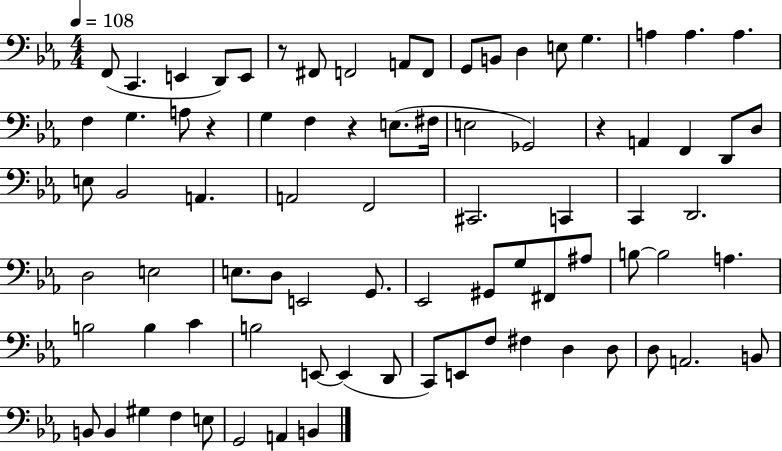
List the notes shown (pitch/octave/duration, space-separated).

F2/e C2/q. E2/q D2/e E2/e R/e F#2/e F2/h A2/e F2/e G2/e B2/e D3/q E3/e G3/q. A3/q A3/q. A3/q. F3/q G3/q. A3/e R/q G3/q F3/q R/q E3/e. F#3/s E3/h Gb2/h R/q A2/q F2/q D2/e D3/e E3/e Bb2/h A2/q. A2/h F2/h C#2/h. C2/q C2/q D2/h. D3/h E3/h E3/e. D3/e E2/h G2/e. Eb2/h G#2/e G3/e F#2/e A#3/e B3/e B3/h A3/q. B3/h B3/q C4/q B3/h E2/e E2/q D2/e C2/e E2/e F3/e F#3/q D3/q D3/e D3/e A2/h. B2/e B2/e B2/q G#3/q F3/q E3/e G2/h A2/q B2/q